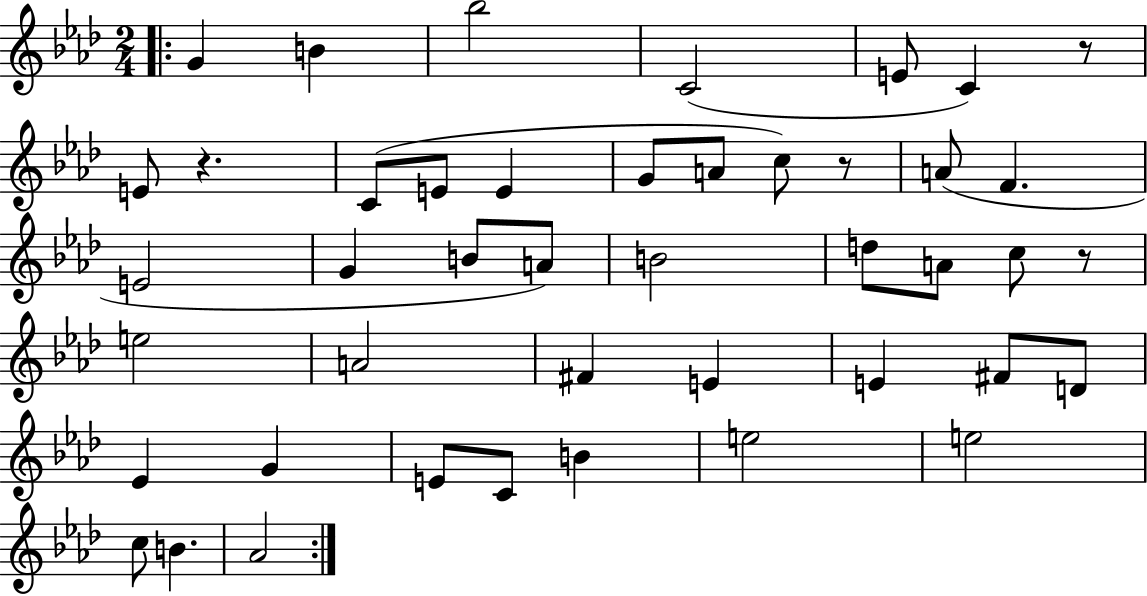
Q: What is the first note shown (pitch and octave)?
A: G4